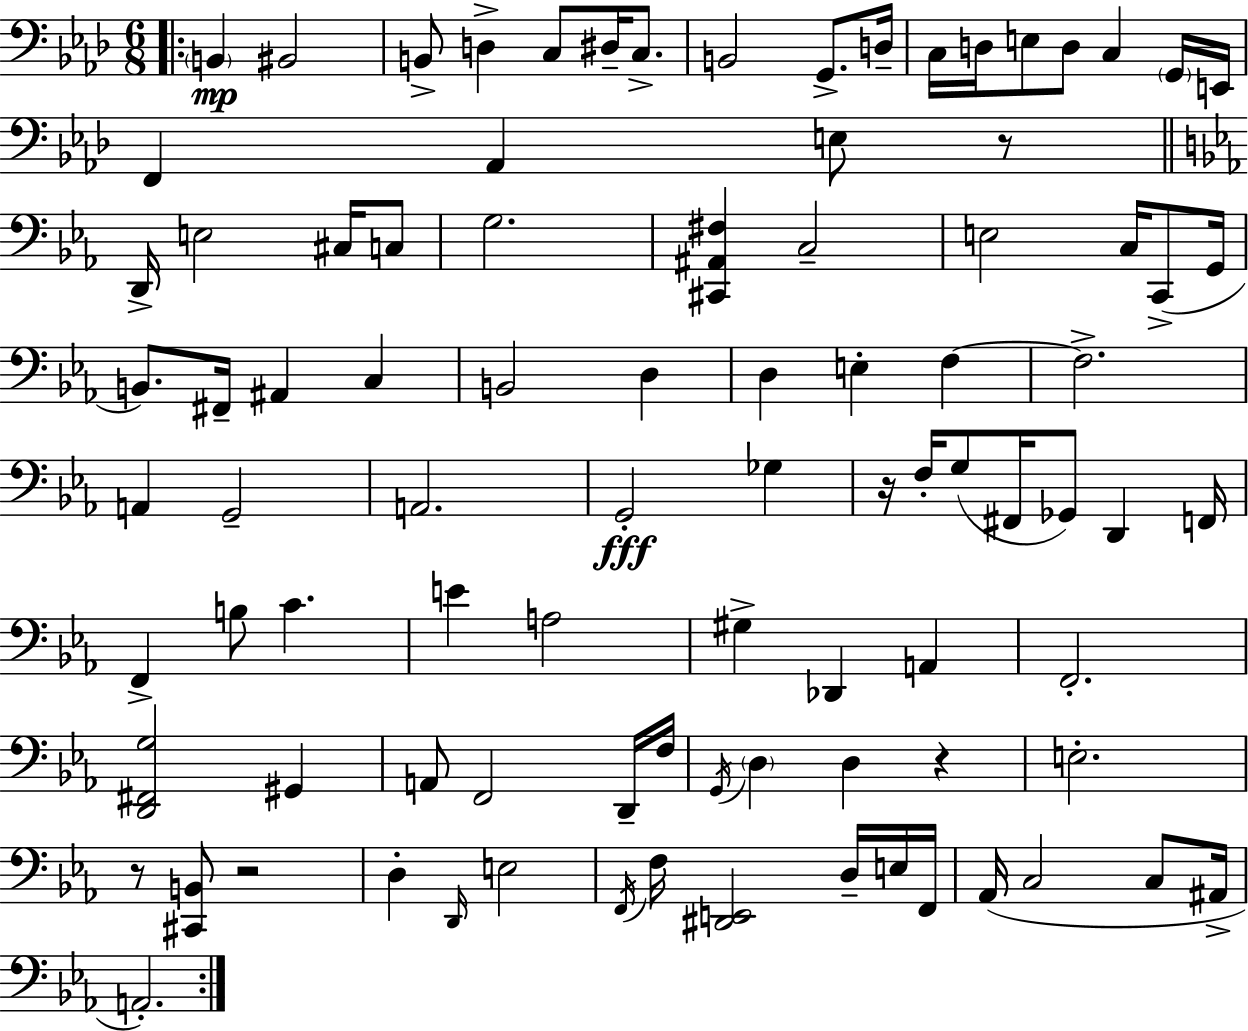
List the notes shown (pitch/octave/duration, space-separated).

B2/q B#2/h B2/e D3/q C3/e D#3/s C3/e. B2/h G2/e. D3/s C3/s D3/s E3/e D3/e C3/q G2/s E2/s F2/q Ab2/q E3/e R/e D2/s E3/h C#3/s C3/e G3/h. [C#2,A#2,F#3]/q C3/h E3/h C3/s C2/e G2/s B2/e. F#2/s A#2/q C3/q B2/h D3/q D3/q E3/q F3/q F3/h. A2/q G2/h A2/h. G2/h Gb3/q R/s F3/s G3/e F#2/s Gb2/e D2/q F2/s F2/q B3/e C4/q. E4/q A3/h G#3/q Db2/q A2/q F2/h. [D2,F#2,G3]/h G#2/q A2/e F2/h D2/s F3/s {G2/s} D3/q D3/q R/q E3/h. R/e [C#2,B2]/e R/h D3/q {D2/s} E3/h {F2/s} F3/s [D#2,E2]/h D3/s E3/s F2/s Ab2/s C3/h C3/e A#2/s A2/h.